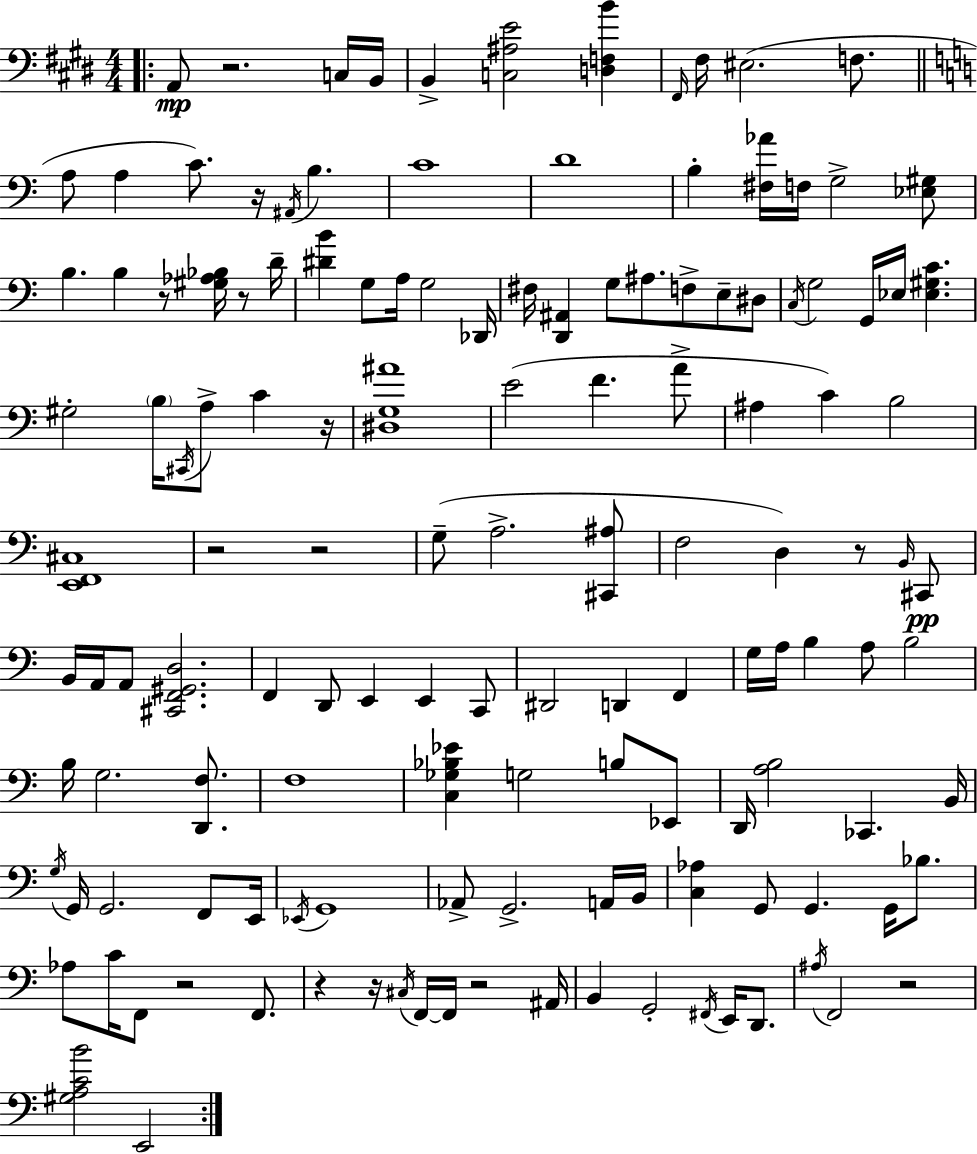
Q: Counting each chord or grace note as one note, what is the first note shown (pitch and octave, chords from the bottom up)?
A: A2